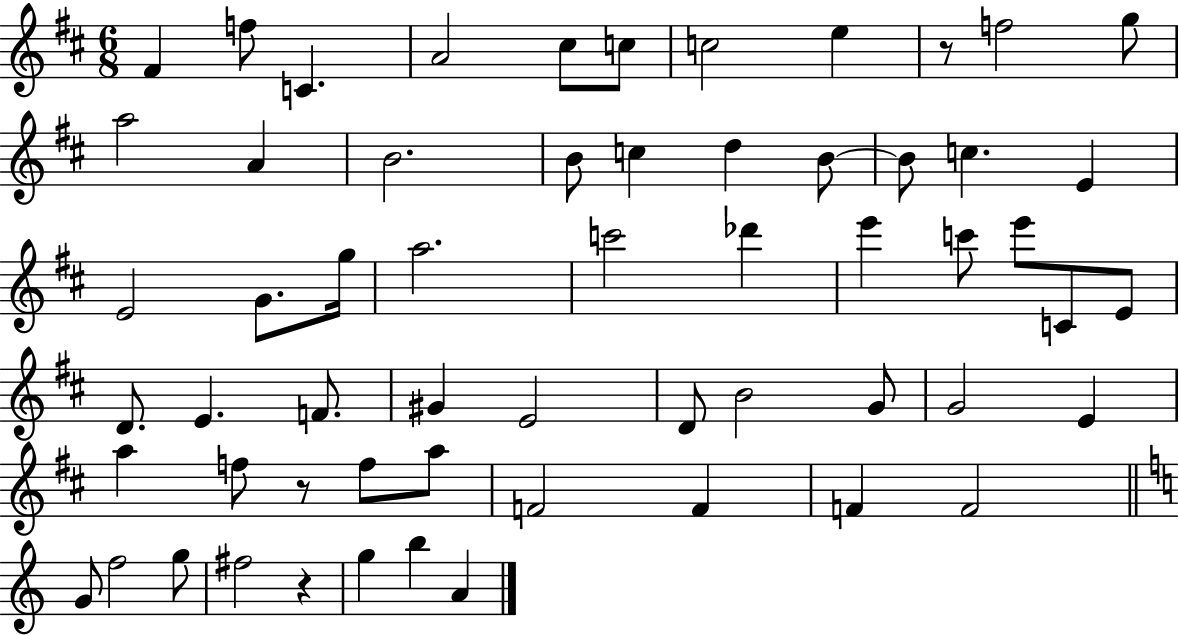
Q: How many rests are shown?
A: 3